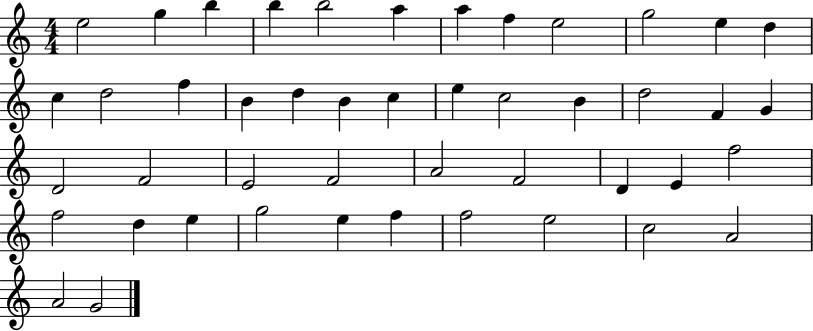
X:1
T:
M:4/4
L:1/8
K:C
e4 g2 b2 | b2 b4 a2 | a2 f2 e4 | g4 e2 d2 |
c2 d4 f2 | B2 d2 B2 c2 | e2 c4 B2 | d4 F2 G2 |
D4 F4 | E4 F4 | A4 F4 | D2 E2 f4 |
f4 d2 e2 | g4 e2 f2 | f4 e4 | c4 A4 |
A4 G4 |]